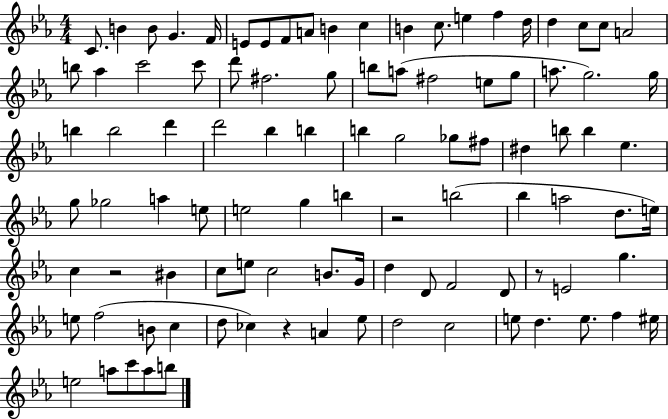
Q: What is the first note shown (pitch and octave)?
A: C4